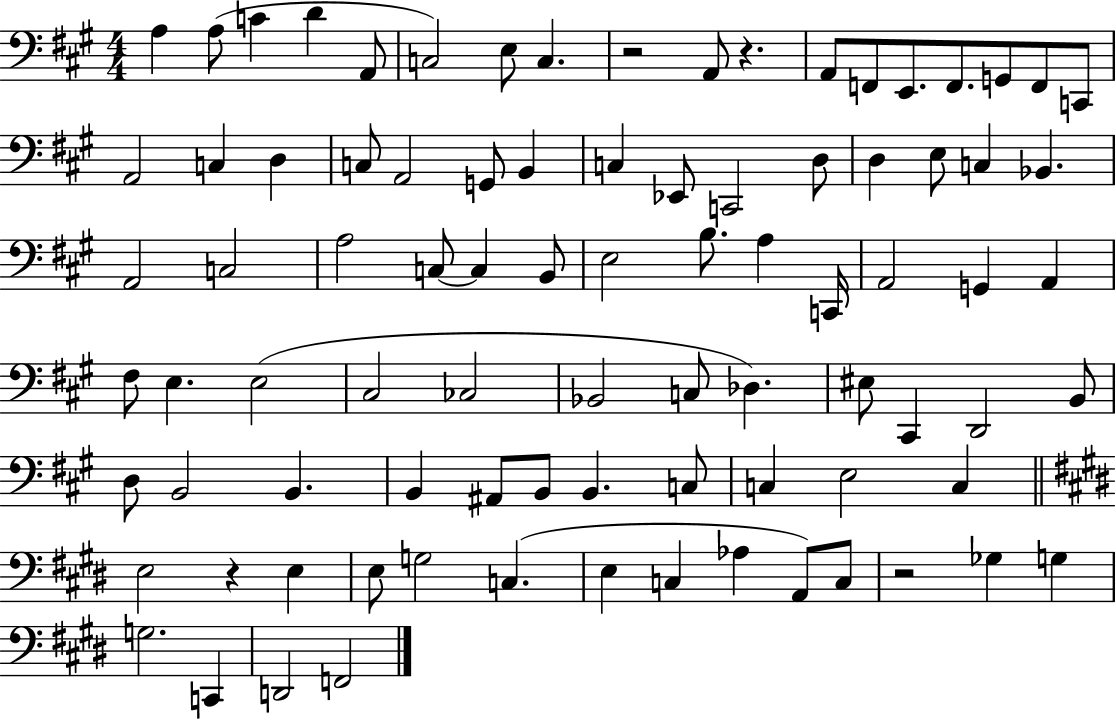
{
  \clef bass
  \numericTimeSignature
  \time 4/4
  \key a \major
  a4 a8( c'4 d'4 a,8 | c2) e8 c4. | r2 a,8 r4. | a,8 f,8 e,8. f,8. g,8 f,8 c,8 | \break a,2 c4 d4 | c8 a,2 g,8 b,4 | c4 ees,8 c,2 d8 | d4 e8 c4 bes,4. | \break a,2 c2 | a2 c8~ c4 b,8 | e2 b8. a4 c,16 | a,2 g,4 a,4 | \break fis8 e4. e2( | cis2 ces2 | bes,2 c8 des4.) | eis8 cis,4 d,2 b,8 | \break d8 b,2 b,4. | b,4 ais,8 b,8 b,4. c8 | c4 e2 c4 | \bar "||" \break \key e \major e2 r4 e4 | e8 g2 c4.( | e4 c4 aes4 a,8) c8 | r2 ges4 g4 | \break g2. c,4 | d,2 f,2 | \bar "|."
}